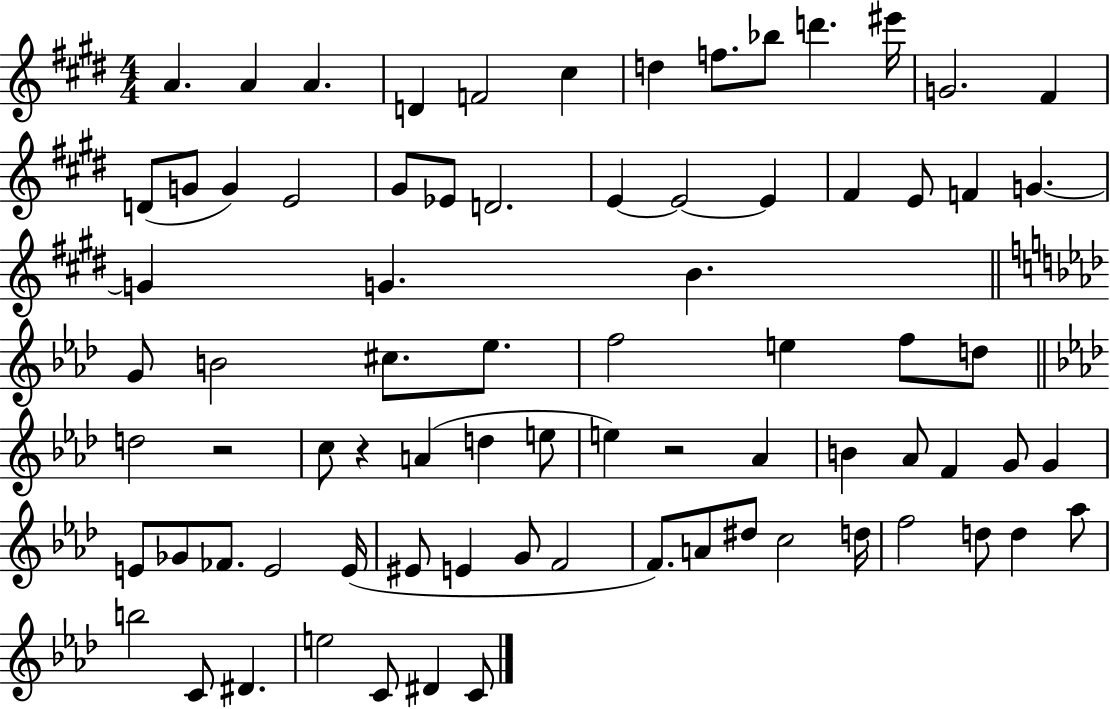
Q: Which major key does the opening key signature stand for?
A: E major